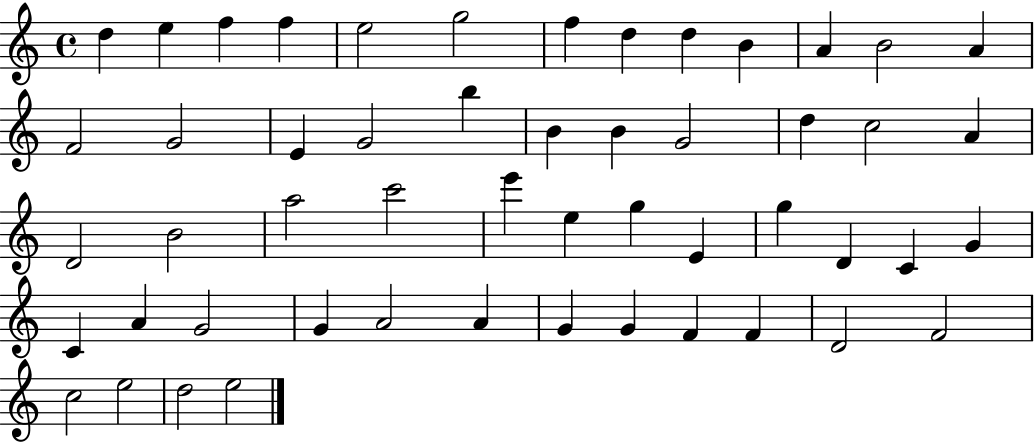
X:1
T:
M:C
L:1/8
K:C
d2 e2 f2 f2 | e4 g4 | f2 d2 d2 B2 | A2 B4 A2 |
F4 G4 | E2 G4 b2 | B2 B2 G4 | d2 c4 A2 |
D4 B4 | a4 c'4 | e'2 e2 g2 E2 | g2 D2 C2 G2 |
C2 A2 G4 | G2 A4 A2 | G2 G2 F2 F2 | D4 F4 |
c4 e4 | d4 e4 |]